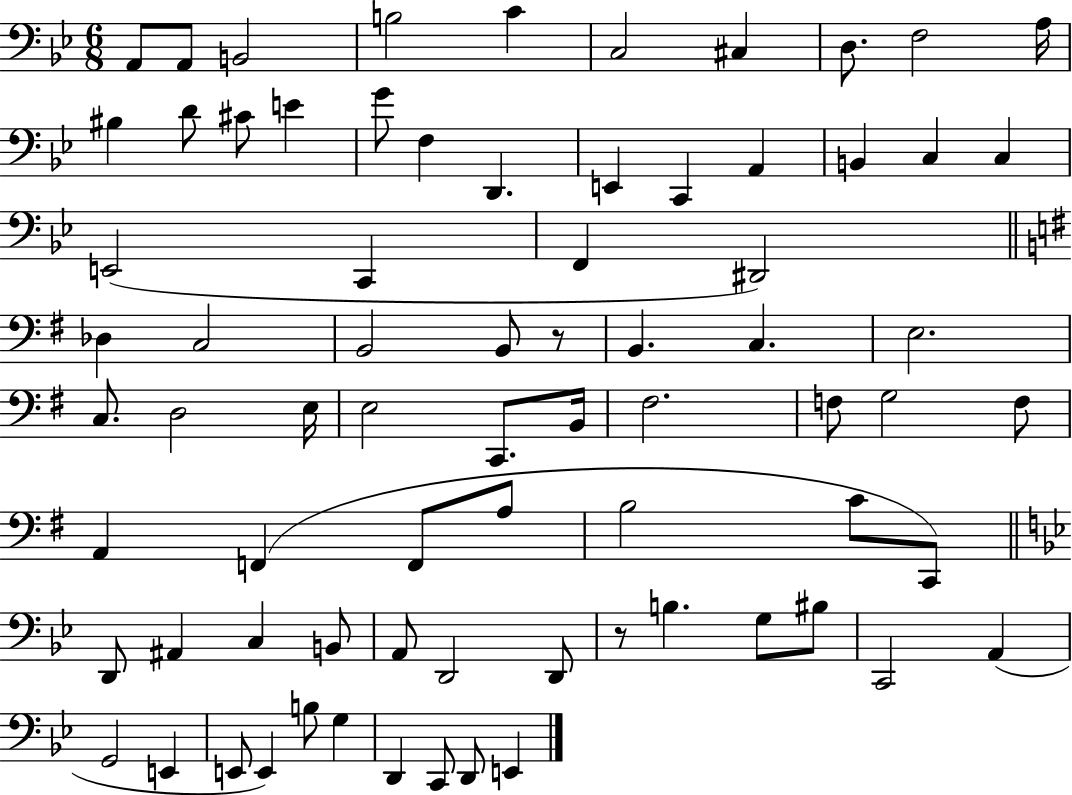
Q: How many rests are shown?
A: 2